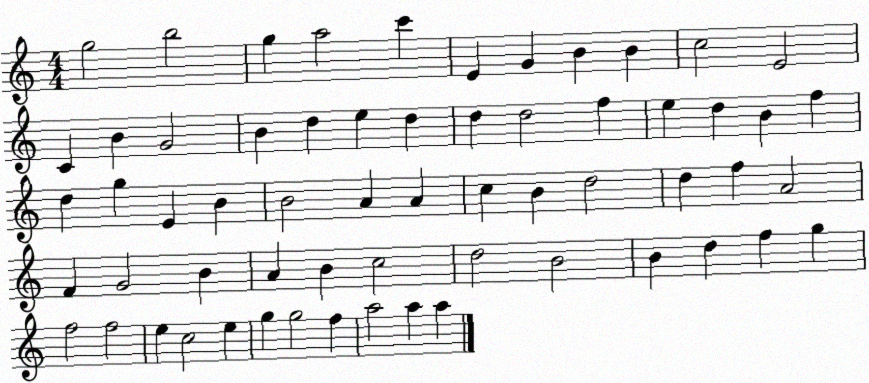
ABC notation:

X:1
T:
M:4/4
L:1/8
K:C
g4 b4 | g2 a4 c'2 | E2 G2 B2 B2 | c4 E4 |
C2 B2 G4 | B2 d2 e2 d2 | d2 d4 f2 | e2 d2 B2 f2 |
d2 g2 E2 B2 | B4 A2 A2 | c2 B2 d4 | d2 f2 A4 |
F2 G4 B2 | A2 B2 c4 | d4 B4 | B2 d2 f2 g2 |
f4 f4 | e2 c4 e2 | g2 g4 f2 | a4 a2 a2 |]